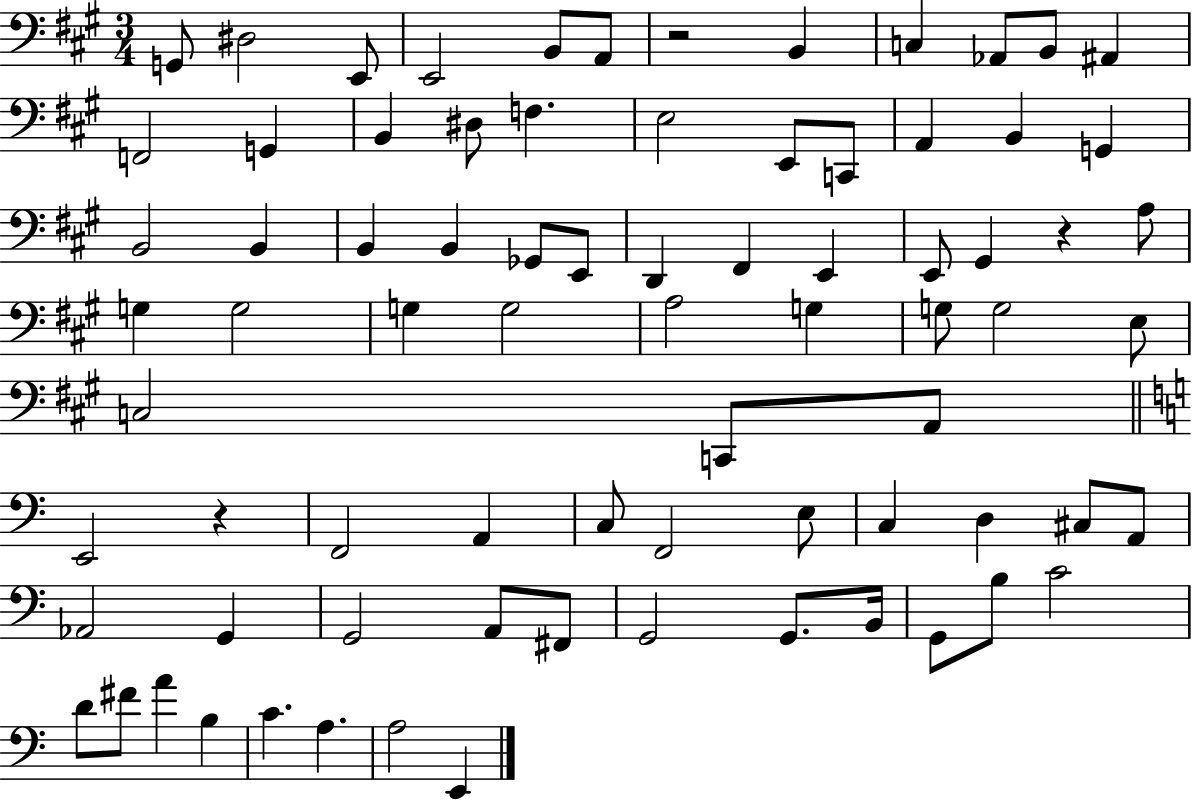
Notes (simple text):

G2/e D#3/h E2/e E2/h B2/e A2/e R/h B2/q C3/q Ab2/e B2/e A#2/q F2/h G2/q B2/q D#3/e F3/q. E3/h E2/e C2/e A2/q B2/q G2/q B2/h B2/q B2/q B2/q Gb2/e E2/e D2/q F#2/q E2/q E2/e G#2/q R/q A3/e G3/q G3/h G3/q G3/h A3/h G3/q G3/e G3/h E3/e C3/h C2/e A2/e E2/h R/q F2/h A2/q C3/e F2/h E3/e C3/q D3/q C#3/e A2/e Ab2/h G2/q G2/h A2/e F#2/e G2/h G2/e. B2/s G2/e B3/e C4/h D4/e F#4/e A4/q B3/q C4/q. A3/q. A3/h E2/q